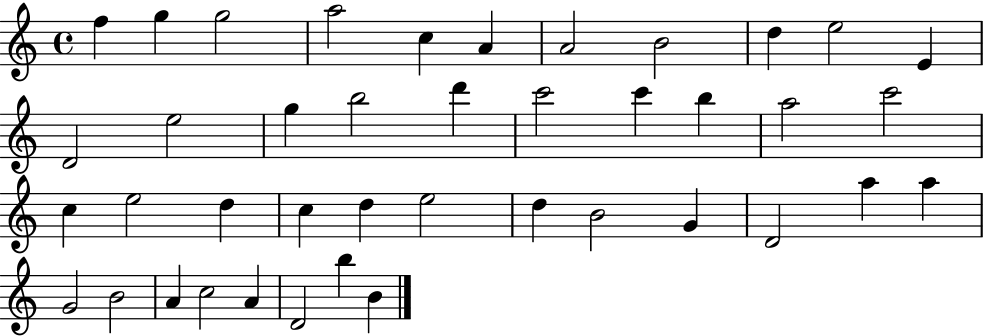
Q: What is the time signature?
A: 4/4